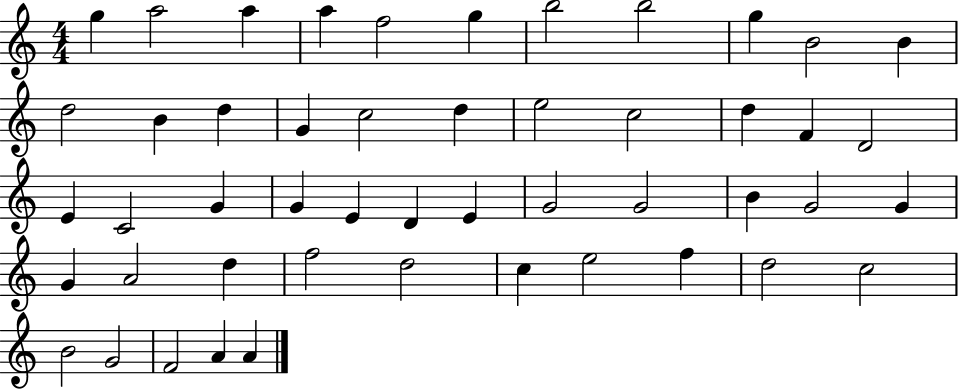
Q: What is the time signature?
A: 4/4